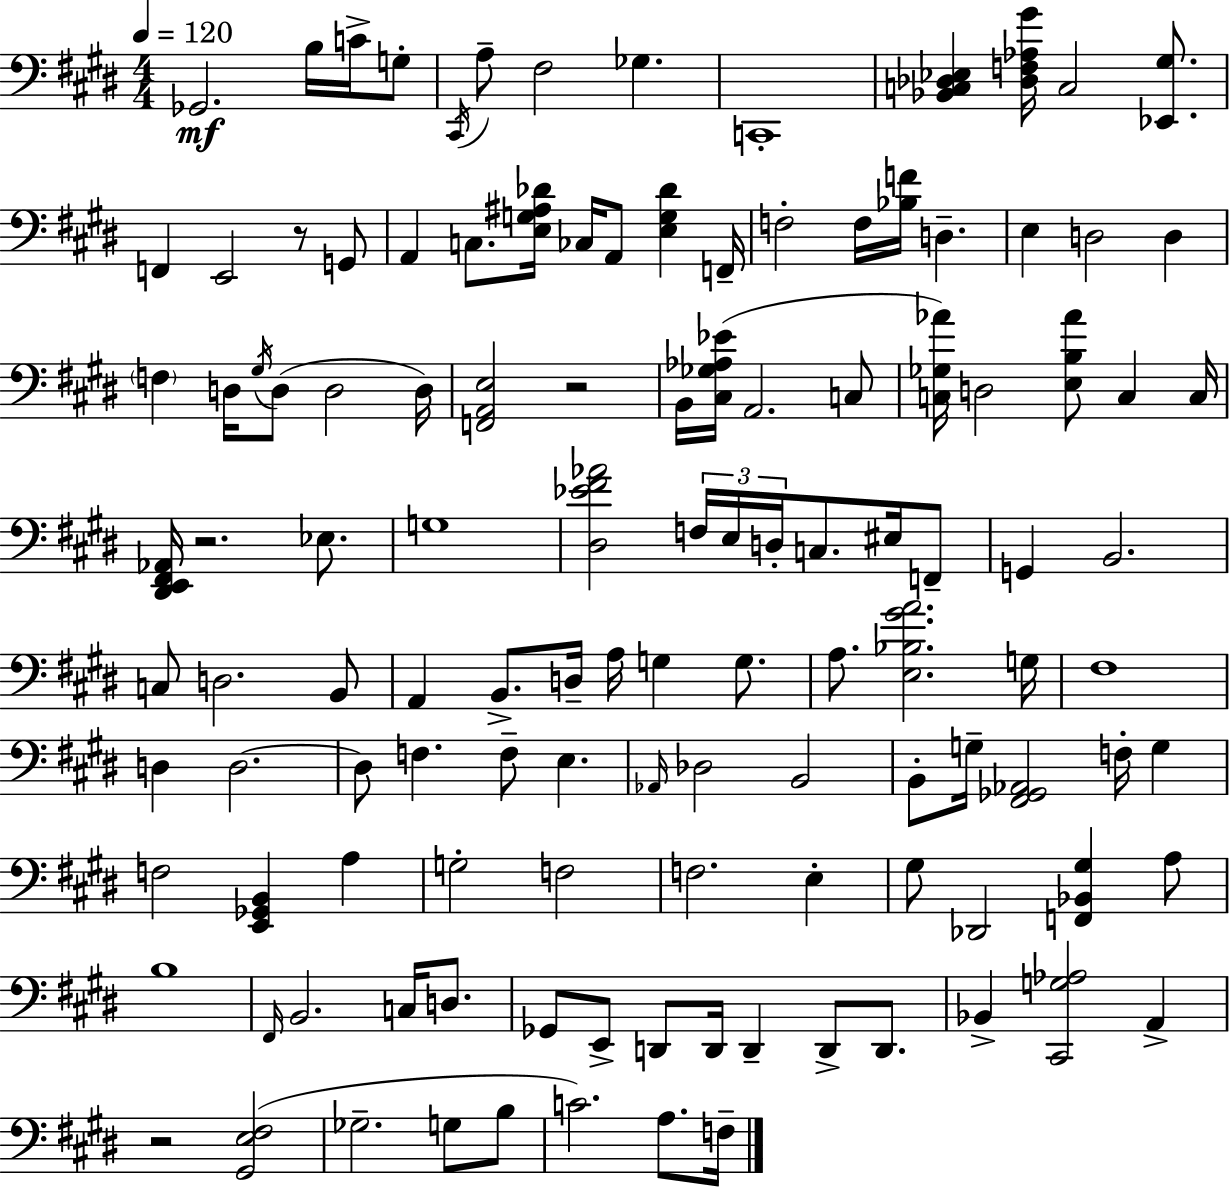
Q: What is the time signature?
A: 4/4